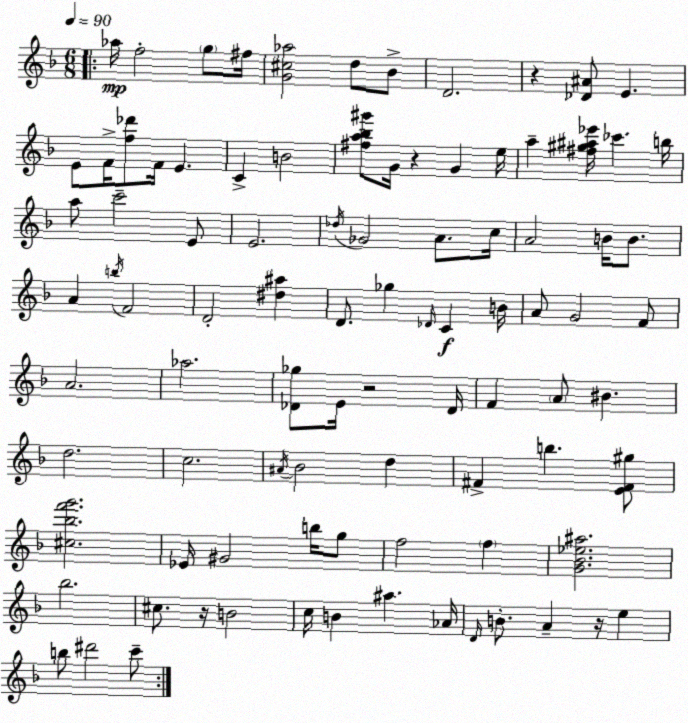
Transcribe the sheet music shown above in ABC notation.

X:1
T:
M:6/8
L:1/8
Q:1/4=90
K:F
|: !mp!_a/2 .f4 g ^f/2 | [G^c_a]4 d !accent!B | D6 | z2 [_D^A] E3 |
E !accent!F/2 [f_d'] F/2 E3 | !accent!C2 =B4 | [^fab^g'] =G/2 z2 =G2 e/2 | !tenuto!a2 [^f^g^a_e']/2 _c'3 =b/2 |
a !tenuto!c'4 E | E6 | {/_d/2} _G4 A3/2 c/2 | A4 =B/2 =B3/2 |
A2 {/=b/2} F4 | .D4 [^d^a]2 | D3/2 _g2 {_D/2} !f!C2 =B/2 | A G4 F |
A6 | _a6 | [_D_g] E/2 z4 _D/2 | F2 A ^B3 |
d6 | c6 | {/^A/2} B4 d2 | !accent!^F2 =b3 [E^F^g] |
[^cbf'g']6 | _E/2 ^G4 =b/2 =g | f4 f2 | [GB_e^a]6 |
b6 | ^c3/2 z/2 =B4 | c/2 =B2 ^a3 _A/2 | {D/2} .=B3/2 !tenuto!A2 z/2 e2 |
=b ^d'4 !tenuto!c' :|